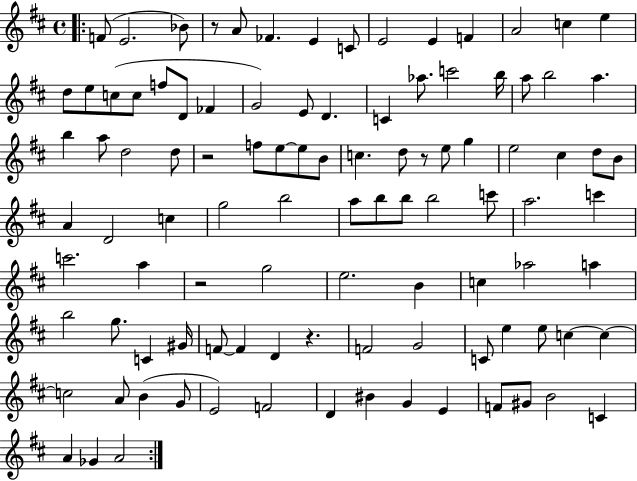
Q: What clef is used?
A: treble